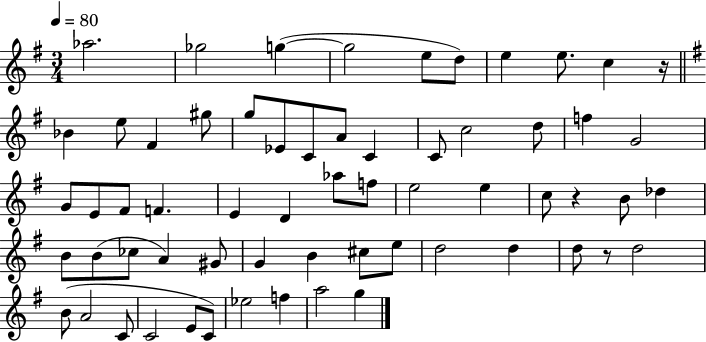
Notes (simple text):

Ab5/h. Gb5/h G5/q G5/h E5/e D5/e E5/q E5/e. C5/q R/s Bb4/q E5/e F#4/q G#5/e G5/e Eb4/e C4/e A4/e C4/q C4/e C5/h D5/e F5/q G4/h G4/e E4/e F#4/e F4/q. E4/q D4/q Ab5/e F5/e E5/h E5/q C5/e R/q B4/e Db5/q B4/e B4/e Cb5/e A4/q G#4/e G4/q B4/q C#5/e E5/e D5/h D5/q D5/e R/e D5/h B4/e A4/h C4/e C4/h E4/e C4/e Eb5/h F5/q A5/h G5/q